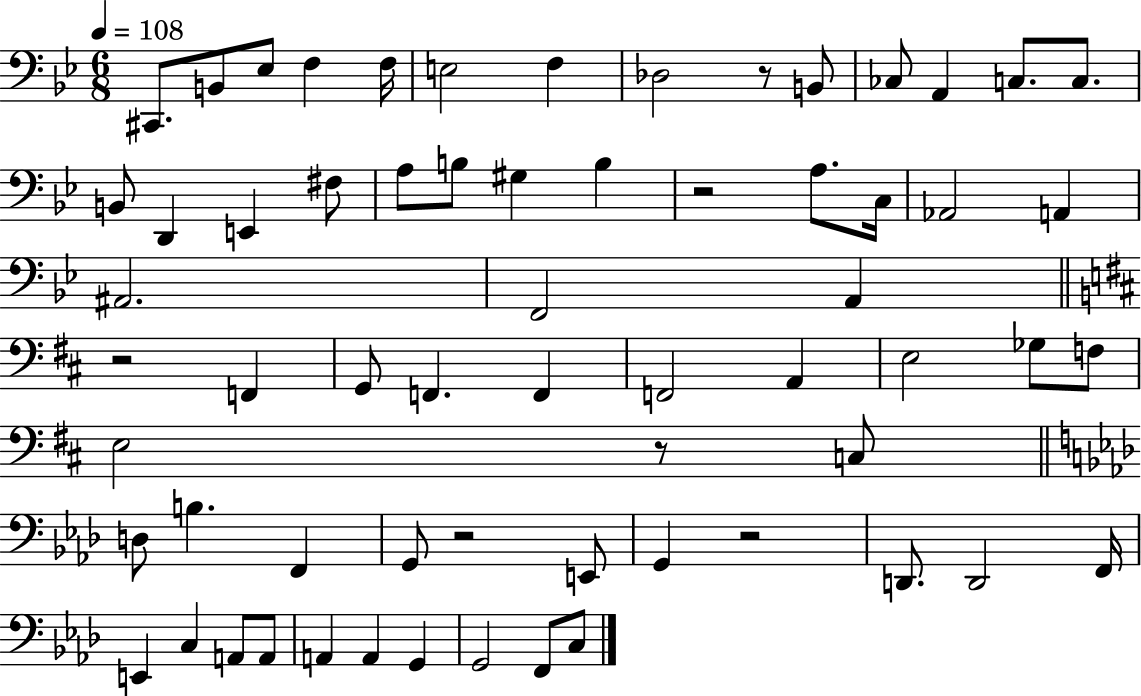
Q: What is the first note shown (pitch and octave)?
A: C#2